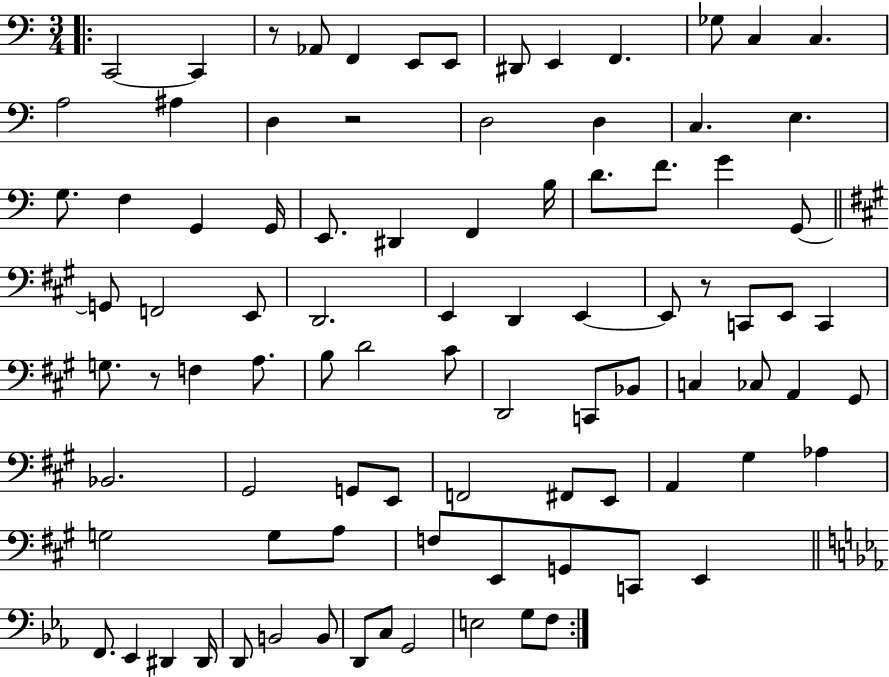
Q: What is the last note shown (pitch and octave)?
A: F3